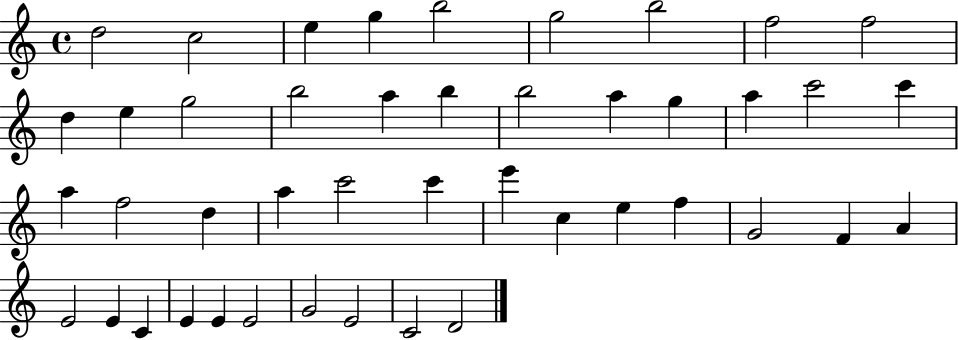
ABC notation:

X:1
T:
M:C
L:1/8
K:C
d4 c4 | e2 g2 b4 | g4 b4 | f4 f4 |
d2 e2 g4 | b4 a2 b2 | b4 a2 g2 | a2 c'4 c'2 |
a2 f4 d2 | a2 c'4 c'2 | e'2 c2 e2 f2 | G4 F2 A2 |
E4 E2 C2 | E2 E2 E4 | G4 E4 | C4 D4 |]